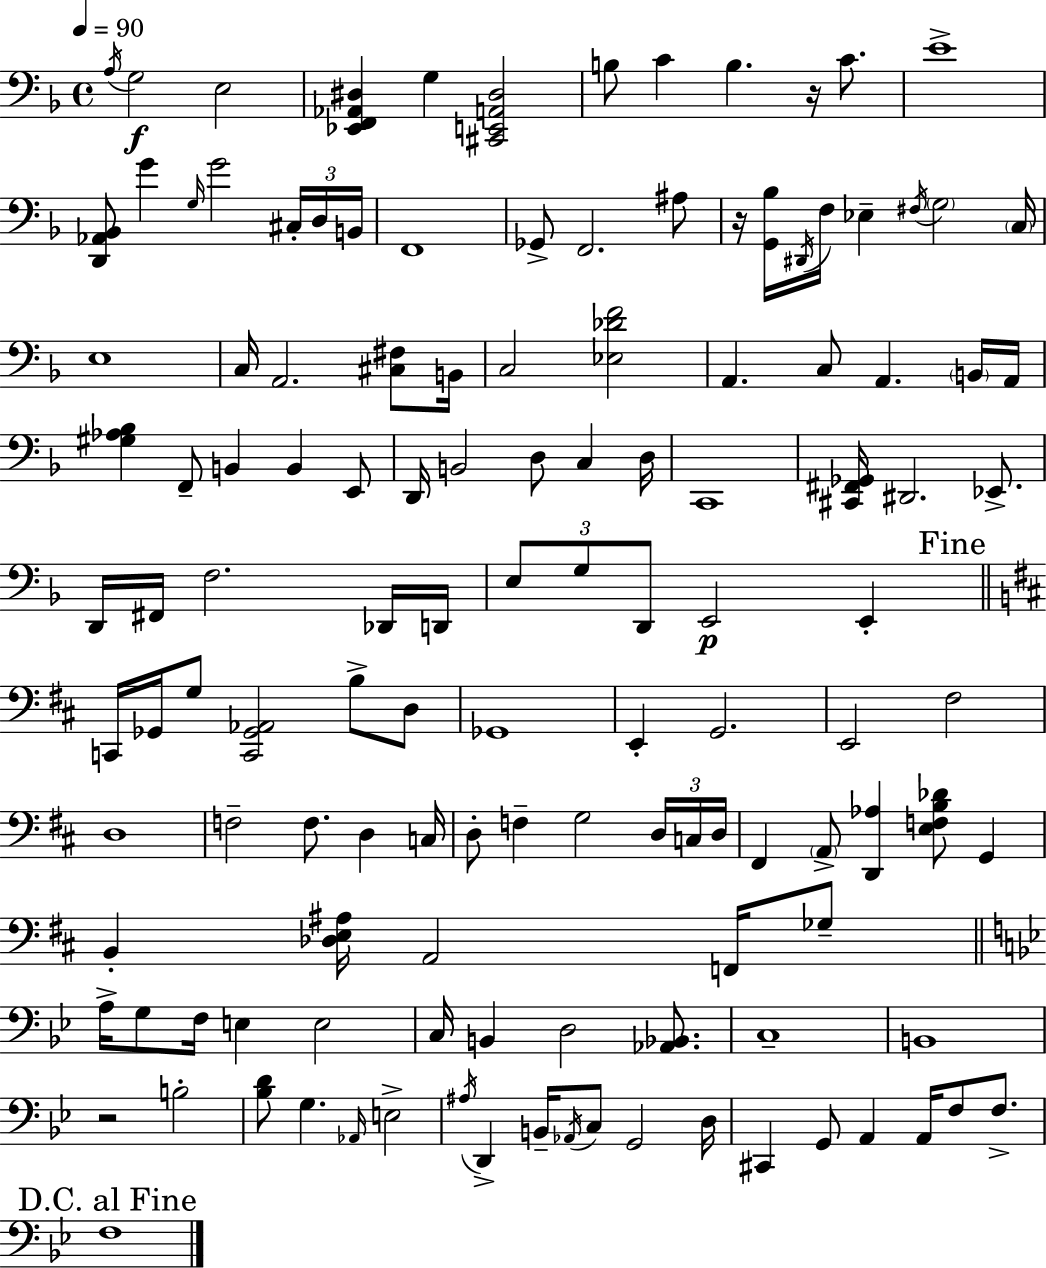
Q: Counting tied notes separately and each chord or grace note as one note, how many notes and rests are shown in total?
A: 130